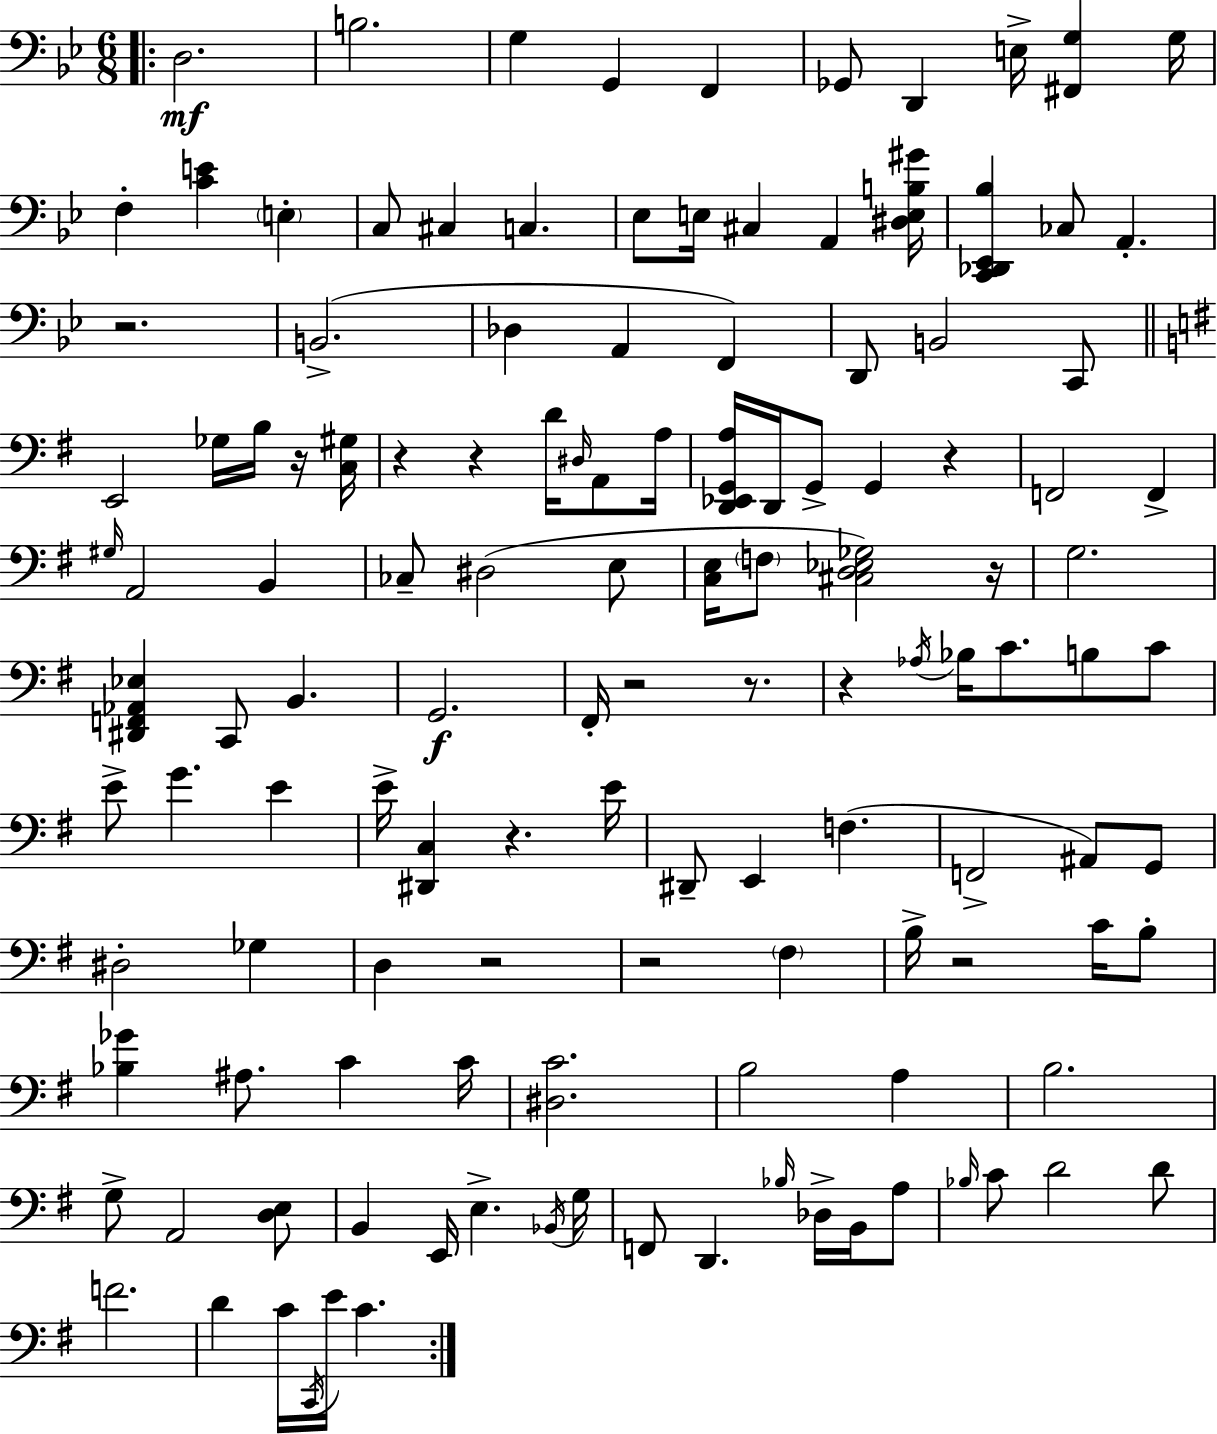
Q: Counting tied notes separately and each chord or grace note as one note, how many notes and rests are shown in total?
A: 129